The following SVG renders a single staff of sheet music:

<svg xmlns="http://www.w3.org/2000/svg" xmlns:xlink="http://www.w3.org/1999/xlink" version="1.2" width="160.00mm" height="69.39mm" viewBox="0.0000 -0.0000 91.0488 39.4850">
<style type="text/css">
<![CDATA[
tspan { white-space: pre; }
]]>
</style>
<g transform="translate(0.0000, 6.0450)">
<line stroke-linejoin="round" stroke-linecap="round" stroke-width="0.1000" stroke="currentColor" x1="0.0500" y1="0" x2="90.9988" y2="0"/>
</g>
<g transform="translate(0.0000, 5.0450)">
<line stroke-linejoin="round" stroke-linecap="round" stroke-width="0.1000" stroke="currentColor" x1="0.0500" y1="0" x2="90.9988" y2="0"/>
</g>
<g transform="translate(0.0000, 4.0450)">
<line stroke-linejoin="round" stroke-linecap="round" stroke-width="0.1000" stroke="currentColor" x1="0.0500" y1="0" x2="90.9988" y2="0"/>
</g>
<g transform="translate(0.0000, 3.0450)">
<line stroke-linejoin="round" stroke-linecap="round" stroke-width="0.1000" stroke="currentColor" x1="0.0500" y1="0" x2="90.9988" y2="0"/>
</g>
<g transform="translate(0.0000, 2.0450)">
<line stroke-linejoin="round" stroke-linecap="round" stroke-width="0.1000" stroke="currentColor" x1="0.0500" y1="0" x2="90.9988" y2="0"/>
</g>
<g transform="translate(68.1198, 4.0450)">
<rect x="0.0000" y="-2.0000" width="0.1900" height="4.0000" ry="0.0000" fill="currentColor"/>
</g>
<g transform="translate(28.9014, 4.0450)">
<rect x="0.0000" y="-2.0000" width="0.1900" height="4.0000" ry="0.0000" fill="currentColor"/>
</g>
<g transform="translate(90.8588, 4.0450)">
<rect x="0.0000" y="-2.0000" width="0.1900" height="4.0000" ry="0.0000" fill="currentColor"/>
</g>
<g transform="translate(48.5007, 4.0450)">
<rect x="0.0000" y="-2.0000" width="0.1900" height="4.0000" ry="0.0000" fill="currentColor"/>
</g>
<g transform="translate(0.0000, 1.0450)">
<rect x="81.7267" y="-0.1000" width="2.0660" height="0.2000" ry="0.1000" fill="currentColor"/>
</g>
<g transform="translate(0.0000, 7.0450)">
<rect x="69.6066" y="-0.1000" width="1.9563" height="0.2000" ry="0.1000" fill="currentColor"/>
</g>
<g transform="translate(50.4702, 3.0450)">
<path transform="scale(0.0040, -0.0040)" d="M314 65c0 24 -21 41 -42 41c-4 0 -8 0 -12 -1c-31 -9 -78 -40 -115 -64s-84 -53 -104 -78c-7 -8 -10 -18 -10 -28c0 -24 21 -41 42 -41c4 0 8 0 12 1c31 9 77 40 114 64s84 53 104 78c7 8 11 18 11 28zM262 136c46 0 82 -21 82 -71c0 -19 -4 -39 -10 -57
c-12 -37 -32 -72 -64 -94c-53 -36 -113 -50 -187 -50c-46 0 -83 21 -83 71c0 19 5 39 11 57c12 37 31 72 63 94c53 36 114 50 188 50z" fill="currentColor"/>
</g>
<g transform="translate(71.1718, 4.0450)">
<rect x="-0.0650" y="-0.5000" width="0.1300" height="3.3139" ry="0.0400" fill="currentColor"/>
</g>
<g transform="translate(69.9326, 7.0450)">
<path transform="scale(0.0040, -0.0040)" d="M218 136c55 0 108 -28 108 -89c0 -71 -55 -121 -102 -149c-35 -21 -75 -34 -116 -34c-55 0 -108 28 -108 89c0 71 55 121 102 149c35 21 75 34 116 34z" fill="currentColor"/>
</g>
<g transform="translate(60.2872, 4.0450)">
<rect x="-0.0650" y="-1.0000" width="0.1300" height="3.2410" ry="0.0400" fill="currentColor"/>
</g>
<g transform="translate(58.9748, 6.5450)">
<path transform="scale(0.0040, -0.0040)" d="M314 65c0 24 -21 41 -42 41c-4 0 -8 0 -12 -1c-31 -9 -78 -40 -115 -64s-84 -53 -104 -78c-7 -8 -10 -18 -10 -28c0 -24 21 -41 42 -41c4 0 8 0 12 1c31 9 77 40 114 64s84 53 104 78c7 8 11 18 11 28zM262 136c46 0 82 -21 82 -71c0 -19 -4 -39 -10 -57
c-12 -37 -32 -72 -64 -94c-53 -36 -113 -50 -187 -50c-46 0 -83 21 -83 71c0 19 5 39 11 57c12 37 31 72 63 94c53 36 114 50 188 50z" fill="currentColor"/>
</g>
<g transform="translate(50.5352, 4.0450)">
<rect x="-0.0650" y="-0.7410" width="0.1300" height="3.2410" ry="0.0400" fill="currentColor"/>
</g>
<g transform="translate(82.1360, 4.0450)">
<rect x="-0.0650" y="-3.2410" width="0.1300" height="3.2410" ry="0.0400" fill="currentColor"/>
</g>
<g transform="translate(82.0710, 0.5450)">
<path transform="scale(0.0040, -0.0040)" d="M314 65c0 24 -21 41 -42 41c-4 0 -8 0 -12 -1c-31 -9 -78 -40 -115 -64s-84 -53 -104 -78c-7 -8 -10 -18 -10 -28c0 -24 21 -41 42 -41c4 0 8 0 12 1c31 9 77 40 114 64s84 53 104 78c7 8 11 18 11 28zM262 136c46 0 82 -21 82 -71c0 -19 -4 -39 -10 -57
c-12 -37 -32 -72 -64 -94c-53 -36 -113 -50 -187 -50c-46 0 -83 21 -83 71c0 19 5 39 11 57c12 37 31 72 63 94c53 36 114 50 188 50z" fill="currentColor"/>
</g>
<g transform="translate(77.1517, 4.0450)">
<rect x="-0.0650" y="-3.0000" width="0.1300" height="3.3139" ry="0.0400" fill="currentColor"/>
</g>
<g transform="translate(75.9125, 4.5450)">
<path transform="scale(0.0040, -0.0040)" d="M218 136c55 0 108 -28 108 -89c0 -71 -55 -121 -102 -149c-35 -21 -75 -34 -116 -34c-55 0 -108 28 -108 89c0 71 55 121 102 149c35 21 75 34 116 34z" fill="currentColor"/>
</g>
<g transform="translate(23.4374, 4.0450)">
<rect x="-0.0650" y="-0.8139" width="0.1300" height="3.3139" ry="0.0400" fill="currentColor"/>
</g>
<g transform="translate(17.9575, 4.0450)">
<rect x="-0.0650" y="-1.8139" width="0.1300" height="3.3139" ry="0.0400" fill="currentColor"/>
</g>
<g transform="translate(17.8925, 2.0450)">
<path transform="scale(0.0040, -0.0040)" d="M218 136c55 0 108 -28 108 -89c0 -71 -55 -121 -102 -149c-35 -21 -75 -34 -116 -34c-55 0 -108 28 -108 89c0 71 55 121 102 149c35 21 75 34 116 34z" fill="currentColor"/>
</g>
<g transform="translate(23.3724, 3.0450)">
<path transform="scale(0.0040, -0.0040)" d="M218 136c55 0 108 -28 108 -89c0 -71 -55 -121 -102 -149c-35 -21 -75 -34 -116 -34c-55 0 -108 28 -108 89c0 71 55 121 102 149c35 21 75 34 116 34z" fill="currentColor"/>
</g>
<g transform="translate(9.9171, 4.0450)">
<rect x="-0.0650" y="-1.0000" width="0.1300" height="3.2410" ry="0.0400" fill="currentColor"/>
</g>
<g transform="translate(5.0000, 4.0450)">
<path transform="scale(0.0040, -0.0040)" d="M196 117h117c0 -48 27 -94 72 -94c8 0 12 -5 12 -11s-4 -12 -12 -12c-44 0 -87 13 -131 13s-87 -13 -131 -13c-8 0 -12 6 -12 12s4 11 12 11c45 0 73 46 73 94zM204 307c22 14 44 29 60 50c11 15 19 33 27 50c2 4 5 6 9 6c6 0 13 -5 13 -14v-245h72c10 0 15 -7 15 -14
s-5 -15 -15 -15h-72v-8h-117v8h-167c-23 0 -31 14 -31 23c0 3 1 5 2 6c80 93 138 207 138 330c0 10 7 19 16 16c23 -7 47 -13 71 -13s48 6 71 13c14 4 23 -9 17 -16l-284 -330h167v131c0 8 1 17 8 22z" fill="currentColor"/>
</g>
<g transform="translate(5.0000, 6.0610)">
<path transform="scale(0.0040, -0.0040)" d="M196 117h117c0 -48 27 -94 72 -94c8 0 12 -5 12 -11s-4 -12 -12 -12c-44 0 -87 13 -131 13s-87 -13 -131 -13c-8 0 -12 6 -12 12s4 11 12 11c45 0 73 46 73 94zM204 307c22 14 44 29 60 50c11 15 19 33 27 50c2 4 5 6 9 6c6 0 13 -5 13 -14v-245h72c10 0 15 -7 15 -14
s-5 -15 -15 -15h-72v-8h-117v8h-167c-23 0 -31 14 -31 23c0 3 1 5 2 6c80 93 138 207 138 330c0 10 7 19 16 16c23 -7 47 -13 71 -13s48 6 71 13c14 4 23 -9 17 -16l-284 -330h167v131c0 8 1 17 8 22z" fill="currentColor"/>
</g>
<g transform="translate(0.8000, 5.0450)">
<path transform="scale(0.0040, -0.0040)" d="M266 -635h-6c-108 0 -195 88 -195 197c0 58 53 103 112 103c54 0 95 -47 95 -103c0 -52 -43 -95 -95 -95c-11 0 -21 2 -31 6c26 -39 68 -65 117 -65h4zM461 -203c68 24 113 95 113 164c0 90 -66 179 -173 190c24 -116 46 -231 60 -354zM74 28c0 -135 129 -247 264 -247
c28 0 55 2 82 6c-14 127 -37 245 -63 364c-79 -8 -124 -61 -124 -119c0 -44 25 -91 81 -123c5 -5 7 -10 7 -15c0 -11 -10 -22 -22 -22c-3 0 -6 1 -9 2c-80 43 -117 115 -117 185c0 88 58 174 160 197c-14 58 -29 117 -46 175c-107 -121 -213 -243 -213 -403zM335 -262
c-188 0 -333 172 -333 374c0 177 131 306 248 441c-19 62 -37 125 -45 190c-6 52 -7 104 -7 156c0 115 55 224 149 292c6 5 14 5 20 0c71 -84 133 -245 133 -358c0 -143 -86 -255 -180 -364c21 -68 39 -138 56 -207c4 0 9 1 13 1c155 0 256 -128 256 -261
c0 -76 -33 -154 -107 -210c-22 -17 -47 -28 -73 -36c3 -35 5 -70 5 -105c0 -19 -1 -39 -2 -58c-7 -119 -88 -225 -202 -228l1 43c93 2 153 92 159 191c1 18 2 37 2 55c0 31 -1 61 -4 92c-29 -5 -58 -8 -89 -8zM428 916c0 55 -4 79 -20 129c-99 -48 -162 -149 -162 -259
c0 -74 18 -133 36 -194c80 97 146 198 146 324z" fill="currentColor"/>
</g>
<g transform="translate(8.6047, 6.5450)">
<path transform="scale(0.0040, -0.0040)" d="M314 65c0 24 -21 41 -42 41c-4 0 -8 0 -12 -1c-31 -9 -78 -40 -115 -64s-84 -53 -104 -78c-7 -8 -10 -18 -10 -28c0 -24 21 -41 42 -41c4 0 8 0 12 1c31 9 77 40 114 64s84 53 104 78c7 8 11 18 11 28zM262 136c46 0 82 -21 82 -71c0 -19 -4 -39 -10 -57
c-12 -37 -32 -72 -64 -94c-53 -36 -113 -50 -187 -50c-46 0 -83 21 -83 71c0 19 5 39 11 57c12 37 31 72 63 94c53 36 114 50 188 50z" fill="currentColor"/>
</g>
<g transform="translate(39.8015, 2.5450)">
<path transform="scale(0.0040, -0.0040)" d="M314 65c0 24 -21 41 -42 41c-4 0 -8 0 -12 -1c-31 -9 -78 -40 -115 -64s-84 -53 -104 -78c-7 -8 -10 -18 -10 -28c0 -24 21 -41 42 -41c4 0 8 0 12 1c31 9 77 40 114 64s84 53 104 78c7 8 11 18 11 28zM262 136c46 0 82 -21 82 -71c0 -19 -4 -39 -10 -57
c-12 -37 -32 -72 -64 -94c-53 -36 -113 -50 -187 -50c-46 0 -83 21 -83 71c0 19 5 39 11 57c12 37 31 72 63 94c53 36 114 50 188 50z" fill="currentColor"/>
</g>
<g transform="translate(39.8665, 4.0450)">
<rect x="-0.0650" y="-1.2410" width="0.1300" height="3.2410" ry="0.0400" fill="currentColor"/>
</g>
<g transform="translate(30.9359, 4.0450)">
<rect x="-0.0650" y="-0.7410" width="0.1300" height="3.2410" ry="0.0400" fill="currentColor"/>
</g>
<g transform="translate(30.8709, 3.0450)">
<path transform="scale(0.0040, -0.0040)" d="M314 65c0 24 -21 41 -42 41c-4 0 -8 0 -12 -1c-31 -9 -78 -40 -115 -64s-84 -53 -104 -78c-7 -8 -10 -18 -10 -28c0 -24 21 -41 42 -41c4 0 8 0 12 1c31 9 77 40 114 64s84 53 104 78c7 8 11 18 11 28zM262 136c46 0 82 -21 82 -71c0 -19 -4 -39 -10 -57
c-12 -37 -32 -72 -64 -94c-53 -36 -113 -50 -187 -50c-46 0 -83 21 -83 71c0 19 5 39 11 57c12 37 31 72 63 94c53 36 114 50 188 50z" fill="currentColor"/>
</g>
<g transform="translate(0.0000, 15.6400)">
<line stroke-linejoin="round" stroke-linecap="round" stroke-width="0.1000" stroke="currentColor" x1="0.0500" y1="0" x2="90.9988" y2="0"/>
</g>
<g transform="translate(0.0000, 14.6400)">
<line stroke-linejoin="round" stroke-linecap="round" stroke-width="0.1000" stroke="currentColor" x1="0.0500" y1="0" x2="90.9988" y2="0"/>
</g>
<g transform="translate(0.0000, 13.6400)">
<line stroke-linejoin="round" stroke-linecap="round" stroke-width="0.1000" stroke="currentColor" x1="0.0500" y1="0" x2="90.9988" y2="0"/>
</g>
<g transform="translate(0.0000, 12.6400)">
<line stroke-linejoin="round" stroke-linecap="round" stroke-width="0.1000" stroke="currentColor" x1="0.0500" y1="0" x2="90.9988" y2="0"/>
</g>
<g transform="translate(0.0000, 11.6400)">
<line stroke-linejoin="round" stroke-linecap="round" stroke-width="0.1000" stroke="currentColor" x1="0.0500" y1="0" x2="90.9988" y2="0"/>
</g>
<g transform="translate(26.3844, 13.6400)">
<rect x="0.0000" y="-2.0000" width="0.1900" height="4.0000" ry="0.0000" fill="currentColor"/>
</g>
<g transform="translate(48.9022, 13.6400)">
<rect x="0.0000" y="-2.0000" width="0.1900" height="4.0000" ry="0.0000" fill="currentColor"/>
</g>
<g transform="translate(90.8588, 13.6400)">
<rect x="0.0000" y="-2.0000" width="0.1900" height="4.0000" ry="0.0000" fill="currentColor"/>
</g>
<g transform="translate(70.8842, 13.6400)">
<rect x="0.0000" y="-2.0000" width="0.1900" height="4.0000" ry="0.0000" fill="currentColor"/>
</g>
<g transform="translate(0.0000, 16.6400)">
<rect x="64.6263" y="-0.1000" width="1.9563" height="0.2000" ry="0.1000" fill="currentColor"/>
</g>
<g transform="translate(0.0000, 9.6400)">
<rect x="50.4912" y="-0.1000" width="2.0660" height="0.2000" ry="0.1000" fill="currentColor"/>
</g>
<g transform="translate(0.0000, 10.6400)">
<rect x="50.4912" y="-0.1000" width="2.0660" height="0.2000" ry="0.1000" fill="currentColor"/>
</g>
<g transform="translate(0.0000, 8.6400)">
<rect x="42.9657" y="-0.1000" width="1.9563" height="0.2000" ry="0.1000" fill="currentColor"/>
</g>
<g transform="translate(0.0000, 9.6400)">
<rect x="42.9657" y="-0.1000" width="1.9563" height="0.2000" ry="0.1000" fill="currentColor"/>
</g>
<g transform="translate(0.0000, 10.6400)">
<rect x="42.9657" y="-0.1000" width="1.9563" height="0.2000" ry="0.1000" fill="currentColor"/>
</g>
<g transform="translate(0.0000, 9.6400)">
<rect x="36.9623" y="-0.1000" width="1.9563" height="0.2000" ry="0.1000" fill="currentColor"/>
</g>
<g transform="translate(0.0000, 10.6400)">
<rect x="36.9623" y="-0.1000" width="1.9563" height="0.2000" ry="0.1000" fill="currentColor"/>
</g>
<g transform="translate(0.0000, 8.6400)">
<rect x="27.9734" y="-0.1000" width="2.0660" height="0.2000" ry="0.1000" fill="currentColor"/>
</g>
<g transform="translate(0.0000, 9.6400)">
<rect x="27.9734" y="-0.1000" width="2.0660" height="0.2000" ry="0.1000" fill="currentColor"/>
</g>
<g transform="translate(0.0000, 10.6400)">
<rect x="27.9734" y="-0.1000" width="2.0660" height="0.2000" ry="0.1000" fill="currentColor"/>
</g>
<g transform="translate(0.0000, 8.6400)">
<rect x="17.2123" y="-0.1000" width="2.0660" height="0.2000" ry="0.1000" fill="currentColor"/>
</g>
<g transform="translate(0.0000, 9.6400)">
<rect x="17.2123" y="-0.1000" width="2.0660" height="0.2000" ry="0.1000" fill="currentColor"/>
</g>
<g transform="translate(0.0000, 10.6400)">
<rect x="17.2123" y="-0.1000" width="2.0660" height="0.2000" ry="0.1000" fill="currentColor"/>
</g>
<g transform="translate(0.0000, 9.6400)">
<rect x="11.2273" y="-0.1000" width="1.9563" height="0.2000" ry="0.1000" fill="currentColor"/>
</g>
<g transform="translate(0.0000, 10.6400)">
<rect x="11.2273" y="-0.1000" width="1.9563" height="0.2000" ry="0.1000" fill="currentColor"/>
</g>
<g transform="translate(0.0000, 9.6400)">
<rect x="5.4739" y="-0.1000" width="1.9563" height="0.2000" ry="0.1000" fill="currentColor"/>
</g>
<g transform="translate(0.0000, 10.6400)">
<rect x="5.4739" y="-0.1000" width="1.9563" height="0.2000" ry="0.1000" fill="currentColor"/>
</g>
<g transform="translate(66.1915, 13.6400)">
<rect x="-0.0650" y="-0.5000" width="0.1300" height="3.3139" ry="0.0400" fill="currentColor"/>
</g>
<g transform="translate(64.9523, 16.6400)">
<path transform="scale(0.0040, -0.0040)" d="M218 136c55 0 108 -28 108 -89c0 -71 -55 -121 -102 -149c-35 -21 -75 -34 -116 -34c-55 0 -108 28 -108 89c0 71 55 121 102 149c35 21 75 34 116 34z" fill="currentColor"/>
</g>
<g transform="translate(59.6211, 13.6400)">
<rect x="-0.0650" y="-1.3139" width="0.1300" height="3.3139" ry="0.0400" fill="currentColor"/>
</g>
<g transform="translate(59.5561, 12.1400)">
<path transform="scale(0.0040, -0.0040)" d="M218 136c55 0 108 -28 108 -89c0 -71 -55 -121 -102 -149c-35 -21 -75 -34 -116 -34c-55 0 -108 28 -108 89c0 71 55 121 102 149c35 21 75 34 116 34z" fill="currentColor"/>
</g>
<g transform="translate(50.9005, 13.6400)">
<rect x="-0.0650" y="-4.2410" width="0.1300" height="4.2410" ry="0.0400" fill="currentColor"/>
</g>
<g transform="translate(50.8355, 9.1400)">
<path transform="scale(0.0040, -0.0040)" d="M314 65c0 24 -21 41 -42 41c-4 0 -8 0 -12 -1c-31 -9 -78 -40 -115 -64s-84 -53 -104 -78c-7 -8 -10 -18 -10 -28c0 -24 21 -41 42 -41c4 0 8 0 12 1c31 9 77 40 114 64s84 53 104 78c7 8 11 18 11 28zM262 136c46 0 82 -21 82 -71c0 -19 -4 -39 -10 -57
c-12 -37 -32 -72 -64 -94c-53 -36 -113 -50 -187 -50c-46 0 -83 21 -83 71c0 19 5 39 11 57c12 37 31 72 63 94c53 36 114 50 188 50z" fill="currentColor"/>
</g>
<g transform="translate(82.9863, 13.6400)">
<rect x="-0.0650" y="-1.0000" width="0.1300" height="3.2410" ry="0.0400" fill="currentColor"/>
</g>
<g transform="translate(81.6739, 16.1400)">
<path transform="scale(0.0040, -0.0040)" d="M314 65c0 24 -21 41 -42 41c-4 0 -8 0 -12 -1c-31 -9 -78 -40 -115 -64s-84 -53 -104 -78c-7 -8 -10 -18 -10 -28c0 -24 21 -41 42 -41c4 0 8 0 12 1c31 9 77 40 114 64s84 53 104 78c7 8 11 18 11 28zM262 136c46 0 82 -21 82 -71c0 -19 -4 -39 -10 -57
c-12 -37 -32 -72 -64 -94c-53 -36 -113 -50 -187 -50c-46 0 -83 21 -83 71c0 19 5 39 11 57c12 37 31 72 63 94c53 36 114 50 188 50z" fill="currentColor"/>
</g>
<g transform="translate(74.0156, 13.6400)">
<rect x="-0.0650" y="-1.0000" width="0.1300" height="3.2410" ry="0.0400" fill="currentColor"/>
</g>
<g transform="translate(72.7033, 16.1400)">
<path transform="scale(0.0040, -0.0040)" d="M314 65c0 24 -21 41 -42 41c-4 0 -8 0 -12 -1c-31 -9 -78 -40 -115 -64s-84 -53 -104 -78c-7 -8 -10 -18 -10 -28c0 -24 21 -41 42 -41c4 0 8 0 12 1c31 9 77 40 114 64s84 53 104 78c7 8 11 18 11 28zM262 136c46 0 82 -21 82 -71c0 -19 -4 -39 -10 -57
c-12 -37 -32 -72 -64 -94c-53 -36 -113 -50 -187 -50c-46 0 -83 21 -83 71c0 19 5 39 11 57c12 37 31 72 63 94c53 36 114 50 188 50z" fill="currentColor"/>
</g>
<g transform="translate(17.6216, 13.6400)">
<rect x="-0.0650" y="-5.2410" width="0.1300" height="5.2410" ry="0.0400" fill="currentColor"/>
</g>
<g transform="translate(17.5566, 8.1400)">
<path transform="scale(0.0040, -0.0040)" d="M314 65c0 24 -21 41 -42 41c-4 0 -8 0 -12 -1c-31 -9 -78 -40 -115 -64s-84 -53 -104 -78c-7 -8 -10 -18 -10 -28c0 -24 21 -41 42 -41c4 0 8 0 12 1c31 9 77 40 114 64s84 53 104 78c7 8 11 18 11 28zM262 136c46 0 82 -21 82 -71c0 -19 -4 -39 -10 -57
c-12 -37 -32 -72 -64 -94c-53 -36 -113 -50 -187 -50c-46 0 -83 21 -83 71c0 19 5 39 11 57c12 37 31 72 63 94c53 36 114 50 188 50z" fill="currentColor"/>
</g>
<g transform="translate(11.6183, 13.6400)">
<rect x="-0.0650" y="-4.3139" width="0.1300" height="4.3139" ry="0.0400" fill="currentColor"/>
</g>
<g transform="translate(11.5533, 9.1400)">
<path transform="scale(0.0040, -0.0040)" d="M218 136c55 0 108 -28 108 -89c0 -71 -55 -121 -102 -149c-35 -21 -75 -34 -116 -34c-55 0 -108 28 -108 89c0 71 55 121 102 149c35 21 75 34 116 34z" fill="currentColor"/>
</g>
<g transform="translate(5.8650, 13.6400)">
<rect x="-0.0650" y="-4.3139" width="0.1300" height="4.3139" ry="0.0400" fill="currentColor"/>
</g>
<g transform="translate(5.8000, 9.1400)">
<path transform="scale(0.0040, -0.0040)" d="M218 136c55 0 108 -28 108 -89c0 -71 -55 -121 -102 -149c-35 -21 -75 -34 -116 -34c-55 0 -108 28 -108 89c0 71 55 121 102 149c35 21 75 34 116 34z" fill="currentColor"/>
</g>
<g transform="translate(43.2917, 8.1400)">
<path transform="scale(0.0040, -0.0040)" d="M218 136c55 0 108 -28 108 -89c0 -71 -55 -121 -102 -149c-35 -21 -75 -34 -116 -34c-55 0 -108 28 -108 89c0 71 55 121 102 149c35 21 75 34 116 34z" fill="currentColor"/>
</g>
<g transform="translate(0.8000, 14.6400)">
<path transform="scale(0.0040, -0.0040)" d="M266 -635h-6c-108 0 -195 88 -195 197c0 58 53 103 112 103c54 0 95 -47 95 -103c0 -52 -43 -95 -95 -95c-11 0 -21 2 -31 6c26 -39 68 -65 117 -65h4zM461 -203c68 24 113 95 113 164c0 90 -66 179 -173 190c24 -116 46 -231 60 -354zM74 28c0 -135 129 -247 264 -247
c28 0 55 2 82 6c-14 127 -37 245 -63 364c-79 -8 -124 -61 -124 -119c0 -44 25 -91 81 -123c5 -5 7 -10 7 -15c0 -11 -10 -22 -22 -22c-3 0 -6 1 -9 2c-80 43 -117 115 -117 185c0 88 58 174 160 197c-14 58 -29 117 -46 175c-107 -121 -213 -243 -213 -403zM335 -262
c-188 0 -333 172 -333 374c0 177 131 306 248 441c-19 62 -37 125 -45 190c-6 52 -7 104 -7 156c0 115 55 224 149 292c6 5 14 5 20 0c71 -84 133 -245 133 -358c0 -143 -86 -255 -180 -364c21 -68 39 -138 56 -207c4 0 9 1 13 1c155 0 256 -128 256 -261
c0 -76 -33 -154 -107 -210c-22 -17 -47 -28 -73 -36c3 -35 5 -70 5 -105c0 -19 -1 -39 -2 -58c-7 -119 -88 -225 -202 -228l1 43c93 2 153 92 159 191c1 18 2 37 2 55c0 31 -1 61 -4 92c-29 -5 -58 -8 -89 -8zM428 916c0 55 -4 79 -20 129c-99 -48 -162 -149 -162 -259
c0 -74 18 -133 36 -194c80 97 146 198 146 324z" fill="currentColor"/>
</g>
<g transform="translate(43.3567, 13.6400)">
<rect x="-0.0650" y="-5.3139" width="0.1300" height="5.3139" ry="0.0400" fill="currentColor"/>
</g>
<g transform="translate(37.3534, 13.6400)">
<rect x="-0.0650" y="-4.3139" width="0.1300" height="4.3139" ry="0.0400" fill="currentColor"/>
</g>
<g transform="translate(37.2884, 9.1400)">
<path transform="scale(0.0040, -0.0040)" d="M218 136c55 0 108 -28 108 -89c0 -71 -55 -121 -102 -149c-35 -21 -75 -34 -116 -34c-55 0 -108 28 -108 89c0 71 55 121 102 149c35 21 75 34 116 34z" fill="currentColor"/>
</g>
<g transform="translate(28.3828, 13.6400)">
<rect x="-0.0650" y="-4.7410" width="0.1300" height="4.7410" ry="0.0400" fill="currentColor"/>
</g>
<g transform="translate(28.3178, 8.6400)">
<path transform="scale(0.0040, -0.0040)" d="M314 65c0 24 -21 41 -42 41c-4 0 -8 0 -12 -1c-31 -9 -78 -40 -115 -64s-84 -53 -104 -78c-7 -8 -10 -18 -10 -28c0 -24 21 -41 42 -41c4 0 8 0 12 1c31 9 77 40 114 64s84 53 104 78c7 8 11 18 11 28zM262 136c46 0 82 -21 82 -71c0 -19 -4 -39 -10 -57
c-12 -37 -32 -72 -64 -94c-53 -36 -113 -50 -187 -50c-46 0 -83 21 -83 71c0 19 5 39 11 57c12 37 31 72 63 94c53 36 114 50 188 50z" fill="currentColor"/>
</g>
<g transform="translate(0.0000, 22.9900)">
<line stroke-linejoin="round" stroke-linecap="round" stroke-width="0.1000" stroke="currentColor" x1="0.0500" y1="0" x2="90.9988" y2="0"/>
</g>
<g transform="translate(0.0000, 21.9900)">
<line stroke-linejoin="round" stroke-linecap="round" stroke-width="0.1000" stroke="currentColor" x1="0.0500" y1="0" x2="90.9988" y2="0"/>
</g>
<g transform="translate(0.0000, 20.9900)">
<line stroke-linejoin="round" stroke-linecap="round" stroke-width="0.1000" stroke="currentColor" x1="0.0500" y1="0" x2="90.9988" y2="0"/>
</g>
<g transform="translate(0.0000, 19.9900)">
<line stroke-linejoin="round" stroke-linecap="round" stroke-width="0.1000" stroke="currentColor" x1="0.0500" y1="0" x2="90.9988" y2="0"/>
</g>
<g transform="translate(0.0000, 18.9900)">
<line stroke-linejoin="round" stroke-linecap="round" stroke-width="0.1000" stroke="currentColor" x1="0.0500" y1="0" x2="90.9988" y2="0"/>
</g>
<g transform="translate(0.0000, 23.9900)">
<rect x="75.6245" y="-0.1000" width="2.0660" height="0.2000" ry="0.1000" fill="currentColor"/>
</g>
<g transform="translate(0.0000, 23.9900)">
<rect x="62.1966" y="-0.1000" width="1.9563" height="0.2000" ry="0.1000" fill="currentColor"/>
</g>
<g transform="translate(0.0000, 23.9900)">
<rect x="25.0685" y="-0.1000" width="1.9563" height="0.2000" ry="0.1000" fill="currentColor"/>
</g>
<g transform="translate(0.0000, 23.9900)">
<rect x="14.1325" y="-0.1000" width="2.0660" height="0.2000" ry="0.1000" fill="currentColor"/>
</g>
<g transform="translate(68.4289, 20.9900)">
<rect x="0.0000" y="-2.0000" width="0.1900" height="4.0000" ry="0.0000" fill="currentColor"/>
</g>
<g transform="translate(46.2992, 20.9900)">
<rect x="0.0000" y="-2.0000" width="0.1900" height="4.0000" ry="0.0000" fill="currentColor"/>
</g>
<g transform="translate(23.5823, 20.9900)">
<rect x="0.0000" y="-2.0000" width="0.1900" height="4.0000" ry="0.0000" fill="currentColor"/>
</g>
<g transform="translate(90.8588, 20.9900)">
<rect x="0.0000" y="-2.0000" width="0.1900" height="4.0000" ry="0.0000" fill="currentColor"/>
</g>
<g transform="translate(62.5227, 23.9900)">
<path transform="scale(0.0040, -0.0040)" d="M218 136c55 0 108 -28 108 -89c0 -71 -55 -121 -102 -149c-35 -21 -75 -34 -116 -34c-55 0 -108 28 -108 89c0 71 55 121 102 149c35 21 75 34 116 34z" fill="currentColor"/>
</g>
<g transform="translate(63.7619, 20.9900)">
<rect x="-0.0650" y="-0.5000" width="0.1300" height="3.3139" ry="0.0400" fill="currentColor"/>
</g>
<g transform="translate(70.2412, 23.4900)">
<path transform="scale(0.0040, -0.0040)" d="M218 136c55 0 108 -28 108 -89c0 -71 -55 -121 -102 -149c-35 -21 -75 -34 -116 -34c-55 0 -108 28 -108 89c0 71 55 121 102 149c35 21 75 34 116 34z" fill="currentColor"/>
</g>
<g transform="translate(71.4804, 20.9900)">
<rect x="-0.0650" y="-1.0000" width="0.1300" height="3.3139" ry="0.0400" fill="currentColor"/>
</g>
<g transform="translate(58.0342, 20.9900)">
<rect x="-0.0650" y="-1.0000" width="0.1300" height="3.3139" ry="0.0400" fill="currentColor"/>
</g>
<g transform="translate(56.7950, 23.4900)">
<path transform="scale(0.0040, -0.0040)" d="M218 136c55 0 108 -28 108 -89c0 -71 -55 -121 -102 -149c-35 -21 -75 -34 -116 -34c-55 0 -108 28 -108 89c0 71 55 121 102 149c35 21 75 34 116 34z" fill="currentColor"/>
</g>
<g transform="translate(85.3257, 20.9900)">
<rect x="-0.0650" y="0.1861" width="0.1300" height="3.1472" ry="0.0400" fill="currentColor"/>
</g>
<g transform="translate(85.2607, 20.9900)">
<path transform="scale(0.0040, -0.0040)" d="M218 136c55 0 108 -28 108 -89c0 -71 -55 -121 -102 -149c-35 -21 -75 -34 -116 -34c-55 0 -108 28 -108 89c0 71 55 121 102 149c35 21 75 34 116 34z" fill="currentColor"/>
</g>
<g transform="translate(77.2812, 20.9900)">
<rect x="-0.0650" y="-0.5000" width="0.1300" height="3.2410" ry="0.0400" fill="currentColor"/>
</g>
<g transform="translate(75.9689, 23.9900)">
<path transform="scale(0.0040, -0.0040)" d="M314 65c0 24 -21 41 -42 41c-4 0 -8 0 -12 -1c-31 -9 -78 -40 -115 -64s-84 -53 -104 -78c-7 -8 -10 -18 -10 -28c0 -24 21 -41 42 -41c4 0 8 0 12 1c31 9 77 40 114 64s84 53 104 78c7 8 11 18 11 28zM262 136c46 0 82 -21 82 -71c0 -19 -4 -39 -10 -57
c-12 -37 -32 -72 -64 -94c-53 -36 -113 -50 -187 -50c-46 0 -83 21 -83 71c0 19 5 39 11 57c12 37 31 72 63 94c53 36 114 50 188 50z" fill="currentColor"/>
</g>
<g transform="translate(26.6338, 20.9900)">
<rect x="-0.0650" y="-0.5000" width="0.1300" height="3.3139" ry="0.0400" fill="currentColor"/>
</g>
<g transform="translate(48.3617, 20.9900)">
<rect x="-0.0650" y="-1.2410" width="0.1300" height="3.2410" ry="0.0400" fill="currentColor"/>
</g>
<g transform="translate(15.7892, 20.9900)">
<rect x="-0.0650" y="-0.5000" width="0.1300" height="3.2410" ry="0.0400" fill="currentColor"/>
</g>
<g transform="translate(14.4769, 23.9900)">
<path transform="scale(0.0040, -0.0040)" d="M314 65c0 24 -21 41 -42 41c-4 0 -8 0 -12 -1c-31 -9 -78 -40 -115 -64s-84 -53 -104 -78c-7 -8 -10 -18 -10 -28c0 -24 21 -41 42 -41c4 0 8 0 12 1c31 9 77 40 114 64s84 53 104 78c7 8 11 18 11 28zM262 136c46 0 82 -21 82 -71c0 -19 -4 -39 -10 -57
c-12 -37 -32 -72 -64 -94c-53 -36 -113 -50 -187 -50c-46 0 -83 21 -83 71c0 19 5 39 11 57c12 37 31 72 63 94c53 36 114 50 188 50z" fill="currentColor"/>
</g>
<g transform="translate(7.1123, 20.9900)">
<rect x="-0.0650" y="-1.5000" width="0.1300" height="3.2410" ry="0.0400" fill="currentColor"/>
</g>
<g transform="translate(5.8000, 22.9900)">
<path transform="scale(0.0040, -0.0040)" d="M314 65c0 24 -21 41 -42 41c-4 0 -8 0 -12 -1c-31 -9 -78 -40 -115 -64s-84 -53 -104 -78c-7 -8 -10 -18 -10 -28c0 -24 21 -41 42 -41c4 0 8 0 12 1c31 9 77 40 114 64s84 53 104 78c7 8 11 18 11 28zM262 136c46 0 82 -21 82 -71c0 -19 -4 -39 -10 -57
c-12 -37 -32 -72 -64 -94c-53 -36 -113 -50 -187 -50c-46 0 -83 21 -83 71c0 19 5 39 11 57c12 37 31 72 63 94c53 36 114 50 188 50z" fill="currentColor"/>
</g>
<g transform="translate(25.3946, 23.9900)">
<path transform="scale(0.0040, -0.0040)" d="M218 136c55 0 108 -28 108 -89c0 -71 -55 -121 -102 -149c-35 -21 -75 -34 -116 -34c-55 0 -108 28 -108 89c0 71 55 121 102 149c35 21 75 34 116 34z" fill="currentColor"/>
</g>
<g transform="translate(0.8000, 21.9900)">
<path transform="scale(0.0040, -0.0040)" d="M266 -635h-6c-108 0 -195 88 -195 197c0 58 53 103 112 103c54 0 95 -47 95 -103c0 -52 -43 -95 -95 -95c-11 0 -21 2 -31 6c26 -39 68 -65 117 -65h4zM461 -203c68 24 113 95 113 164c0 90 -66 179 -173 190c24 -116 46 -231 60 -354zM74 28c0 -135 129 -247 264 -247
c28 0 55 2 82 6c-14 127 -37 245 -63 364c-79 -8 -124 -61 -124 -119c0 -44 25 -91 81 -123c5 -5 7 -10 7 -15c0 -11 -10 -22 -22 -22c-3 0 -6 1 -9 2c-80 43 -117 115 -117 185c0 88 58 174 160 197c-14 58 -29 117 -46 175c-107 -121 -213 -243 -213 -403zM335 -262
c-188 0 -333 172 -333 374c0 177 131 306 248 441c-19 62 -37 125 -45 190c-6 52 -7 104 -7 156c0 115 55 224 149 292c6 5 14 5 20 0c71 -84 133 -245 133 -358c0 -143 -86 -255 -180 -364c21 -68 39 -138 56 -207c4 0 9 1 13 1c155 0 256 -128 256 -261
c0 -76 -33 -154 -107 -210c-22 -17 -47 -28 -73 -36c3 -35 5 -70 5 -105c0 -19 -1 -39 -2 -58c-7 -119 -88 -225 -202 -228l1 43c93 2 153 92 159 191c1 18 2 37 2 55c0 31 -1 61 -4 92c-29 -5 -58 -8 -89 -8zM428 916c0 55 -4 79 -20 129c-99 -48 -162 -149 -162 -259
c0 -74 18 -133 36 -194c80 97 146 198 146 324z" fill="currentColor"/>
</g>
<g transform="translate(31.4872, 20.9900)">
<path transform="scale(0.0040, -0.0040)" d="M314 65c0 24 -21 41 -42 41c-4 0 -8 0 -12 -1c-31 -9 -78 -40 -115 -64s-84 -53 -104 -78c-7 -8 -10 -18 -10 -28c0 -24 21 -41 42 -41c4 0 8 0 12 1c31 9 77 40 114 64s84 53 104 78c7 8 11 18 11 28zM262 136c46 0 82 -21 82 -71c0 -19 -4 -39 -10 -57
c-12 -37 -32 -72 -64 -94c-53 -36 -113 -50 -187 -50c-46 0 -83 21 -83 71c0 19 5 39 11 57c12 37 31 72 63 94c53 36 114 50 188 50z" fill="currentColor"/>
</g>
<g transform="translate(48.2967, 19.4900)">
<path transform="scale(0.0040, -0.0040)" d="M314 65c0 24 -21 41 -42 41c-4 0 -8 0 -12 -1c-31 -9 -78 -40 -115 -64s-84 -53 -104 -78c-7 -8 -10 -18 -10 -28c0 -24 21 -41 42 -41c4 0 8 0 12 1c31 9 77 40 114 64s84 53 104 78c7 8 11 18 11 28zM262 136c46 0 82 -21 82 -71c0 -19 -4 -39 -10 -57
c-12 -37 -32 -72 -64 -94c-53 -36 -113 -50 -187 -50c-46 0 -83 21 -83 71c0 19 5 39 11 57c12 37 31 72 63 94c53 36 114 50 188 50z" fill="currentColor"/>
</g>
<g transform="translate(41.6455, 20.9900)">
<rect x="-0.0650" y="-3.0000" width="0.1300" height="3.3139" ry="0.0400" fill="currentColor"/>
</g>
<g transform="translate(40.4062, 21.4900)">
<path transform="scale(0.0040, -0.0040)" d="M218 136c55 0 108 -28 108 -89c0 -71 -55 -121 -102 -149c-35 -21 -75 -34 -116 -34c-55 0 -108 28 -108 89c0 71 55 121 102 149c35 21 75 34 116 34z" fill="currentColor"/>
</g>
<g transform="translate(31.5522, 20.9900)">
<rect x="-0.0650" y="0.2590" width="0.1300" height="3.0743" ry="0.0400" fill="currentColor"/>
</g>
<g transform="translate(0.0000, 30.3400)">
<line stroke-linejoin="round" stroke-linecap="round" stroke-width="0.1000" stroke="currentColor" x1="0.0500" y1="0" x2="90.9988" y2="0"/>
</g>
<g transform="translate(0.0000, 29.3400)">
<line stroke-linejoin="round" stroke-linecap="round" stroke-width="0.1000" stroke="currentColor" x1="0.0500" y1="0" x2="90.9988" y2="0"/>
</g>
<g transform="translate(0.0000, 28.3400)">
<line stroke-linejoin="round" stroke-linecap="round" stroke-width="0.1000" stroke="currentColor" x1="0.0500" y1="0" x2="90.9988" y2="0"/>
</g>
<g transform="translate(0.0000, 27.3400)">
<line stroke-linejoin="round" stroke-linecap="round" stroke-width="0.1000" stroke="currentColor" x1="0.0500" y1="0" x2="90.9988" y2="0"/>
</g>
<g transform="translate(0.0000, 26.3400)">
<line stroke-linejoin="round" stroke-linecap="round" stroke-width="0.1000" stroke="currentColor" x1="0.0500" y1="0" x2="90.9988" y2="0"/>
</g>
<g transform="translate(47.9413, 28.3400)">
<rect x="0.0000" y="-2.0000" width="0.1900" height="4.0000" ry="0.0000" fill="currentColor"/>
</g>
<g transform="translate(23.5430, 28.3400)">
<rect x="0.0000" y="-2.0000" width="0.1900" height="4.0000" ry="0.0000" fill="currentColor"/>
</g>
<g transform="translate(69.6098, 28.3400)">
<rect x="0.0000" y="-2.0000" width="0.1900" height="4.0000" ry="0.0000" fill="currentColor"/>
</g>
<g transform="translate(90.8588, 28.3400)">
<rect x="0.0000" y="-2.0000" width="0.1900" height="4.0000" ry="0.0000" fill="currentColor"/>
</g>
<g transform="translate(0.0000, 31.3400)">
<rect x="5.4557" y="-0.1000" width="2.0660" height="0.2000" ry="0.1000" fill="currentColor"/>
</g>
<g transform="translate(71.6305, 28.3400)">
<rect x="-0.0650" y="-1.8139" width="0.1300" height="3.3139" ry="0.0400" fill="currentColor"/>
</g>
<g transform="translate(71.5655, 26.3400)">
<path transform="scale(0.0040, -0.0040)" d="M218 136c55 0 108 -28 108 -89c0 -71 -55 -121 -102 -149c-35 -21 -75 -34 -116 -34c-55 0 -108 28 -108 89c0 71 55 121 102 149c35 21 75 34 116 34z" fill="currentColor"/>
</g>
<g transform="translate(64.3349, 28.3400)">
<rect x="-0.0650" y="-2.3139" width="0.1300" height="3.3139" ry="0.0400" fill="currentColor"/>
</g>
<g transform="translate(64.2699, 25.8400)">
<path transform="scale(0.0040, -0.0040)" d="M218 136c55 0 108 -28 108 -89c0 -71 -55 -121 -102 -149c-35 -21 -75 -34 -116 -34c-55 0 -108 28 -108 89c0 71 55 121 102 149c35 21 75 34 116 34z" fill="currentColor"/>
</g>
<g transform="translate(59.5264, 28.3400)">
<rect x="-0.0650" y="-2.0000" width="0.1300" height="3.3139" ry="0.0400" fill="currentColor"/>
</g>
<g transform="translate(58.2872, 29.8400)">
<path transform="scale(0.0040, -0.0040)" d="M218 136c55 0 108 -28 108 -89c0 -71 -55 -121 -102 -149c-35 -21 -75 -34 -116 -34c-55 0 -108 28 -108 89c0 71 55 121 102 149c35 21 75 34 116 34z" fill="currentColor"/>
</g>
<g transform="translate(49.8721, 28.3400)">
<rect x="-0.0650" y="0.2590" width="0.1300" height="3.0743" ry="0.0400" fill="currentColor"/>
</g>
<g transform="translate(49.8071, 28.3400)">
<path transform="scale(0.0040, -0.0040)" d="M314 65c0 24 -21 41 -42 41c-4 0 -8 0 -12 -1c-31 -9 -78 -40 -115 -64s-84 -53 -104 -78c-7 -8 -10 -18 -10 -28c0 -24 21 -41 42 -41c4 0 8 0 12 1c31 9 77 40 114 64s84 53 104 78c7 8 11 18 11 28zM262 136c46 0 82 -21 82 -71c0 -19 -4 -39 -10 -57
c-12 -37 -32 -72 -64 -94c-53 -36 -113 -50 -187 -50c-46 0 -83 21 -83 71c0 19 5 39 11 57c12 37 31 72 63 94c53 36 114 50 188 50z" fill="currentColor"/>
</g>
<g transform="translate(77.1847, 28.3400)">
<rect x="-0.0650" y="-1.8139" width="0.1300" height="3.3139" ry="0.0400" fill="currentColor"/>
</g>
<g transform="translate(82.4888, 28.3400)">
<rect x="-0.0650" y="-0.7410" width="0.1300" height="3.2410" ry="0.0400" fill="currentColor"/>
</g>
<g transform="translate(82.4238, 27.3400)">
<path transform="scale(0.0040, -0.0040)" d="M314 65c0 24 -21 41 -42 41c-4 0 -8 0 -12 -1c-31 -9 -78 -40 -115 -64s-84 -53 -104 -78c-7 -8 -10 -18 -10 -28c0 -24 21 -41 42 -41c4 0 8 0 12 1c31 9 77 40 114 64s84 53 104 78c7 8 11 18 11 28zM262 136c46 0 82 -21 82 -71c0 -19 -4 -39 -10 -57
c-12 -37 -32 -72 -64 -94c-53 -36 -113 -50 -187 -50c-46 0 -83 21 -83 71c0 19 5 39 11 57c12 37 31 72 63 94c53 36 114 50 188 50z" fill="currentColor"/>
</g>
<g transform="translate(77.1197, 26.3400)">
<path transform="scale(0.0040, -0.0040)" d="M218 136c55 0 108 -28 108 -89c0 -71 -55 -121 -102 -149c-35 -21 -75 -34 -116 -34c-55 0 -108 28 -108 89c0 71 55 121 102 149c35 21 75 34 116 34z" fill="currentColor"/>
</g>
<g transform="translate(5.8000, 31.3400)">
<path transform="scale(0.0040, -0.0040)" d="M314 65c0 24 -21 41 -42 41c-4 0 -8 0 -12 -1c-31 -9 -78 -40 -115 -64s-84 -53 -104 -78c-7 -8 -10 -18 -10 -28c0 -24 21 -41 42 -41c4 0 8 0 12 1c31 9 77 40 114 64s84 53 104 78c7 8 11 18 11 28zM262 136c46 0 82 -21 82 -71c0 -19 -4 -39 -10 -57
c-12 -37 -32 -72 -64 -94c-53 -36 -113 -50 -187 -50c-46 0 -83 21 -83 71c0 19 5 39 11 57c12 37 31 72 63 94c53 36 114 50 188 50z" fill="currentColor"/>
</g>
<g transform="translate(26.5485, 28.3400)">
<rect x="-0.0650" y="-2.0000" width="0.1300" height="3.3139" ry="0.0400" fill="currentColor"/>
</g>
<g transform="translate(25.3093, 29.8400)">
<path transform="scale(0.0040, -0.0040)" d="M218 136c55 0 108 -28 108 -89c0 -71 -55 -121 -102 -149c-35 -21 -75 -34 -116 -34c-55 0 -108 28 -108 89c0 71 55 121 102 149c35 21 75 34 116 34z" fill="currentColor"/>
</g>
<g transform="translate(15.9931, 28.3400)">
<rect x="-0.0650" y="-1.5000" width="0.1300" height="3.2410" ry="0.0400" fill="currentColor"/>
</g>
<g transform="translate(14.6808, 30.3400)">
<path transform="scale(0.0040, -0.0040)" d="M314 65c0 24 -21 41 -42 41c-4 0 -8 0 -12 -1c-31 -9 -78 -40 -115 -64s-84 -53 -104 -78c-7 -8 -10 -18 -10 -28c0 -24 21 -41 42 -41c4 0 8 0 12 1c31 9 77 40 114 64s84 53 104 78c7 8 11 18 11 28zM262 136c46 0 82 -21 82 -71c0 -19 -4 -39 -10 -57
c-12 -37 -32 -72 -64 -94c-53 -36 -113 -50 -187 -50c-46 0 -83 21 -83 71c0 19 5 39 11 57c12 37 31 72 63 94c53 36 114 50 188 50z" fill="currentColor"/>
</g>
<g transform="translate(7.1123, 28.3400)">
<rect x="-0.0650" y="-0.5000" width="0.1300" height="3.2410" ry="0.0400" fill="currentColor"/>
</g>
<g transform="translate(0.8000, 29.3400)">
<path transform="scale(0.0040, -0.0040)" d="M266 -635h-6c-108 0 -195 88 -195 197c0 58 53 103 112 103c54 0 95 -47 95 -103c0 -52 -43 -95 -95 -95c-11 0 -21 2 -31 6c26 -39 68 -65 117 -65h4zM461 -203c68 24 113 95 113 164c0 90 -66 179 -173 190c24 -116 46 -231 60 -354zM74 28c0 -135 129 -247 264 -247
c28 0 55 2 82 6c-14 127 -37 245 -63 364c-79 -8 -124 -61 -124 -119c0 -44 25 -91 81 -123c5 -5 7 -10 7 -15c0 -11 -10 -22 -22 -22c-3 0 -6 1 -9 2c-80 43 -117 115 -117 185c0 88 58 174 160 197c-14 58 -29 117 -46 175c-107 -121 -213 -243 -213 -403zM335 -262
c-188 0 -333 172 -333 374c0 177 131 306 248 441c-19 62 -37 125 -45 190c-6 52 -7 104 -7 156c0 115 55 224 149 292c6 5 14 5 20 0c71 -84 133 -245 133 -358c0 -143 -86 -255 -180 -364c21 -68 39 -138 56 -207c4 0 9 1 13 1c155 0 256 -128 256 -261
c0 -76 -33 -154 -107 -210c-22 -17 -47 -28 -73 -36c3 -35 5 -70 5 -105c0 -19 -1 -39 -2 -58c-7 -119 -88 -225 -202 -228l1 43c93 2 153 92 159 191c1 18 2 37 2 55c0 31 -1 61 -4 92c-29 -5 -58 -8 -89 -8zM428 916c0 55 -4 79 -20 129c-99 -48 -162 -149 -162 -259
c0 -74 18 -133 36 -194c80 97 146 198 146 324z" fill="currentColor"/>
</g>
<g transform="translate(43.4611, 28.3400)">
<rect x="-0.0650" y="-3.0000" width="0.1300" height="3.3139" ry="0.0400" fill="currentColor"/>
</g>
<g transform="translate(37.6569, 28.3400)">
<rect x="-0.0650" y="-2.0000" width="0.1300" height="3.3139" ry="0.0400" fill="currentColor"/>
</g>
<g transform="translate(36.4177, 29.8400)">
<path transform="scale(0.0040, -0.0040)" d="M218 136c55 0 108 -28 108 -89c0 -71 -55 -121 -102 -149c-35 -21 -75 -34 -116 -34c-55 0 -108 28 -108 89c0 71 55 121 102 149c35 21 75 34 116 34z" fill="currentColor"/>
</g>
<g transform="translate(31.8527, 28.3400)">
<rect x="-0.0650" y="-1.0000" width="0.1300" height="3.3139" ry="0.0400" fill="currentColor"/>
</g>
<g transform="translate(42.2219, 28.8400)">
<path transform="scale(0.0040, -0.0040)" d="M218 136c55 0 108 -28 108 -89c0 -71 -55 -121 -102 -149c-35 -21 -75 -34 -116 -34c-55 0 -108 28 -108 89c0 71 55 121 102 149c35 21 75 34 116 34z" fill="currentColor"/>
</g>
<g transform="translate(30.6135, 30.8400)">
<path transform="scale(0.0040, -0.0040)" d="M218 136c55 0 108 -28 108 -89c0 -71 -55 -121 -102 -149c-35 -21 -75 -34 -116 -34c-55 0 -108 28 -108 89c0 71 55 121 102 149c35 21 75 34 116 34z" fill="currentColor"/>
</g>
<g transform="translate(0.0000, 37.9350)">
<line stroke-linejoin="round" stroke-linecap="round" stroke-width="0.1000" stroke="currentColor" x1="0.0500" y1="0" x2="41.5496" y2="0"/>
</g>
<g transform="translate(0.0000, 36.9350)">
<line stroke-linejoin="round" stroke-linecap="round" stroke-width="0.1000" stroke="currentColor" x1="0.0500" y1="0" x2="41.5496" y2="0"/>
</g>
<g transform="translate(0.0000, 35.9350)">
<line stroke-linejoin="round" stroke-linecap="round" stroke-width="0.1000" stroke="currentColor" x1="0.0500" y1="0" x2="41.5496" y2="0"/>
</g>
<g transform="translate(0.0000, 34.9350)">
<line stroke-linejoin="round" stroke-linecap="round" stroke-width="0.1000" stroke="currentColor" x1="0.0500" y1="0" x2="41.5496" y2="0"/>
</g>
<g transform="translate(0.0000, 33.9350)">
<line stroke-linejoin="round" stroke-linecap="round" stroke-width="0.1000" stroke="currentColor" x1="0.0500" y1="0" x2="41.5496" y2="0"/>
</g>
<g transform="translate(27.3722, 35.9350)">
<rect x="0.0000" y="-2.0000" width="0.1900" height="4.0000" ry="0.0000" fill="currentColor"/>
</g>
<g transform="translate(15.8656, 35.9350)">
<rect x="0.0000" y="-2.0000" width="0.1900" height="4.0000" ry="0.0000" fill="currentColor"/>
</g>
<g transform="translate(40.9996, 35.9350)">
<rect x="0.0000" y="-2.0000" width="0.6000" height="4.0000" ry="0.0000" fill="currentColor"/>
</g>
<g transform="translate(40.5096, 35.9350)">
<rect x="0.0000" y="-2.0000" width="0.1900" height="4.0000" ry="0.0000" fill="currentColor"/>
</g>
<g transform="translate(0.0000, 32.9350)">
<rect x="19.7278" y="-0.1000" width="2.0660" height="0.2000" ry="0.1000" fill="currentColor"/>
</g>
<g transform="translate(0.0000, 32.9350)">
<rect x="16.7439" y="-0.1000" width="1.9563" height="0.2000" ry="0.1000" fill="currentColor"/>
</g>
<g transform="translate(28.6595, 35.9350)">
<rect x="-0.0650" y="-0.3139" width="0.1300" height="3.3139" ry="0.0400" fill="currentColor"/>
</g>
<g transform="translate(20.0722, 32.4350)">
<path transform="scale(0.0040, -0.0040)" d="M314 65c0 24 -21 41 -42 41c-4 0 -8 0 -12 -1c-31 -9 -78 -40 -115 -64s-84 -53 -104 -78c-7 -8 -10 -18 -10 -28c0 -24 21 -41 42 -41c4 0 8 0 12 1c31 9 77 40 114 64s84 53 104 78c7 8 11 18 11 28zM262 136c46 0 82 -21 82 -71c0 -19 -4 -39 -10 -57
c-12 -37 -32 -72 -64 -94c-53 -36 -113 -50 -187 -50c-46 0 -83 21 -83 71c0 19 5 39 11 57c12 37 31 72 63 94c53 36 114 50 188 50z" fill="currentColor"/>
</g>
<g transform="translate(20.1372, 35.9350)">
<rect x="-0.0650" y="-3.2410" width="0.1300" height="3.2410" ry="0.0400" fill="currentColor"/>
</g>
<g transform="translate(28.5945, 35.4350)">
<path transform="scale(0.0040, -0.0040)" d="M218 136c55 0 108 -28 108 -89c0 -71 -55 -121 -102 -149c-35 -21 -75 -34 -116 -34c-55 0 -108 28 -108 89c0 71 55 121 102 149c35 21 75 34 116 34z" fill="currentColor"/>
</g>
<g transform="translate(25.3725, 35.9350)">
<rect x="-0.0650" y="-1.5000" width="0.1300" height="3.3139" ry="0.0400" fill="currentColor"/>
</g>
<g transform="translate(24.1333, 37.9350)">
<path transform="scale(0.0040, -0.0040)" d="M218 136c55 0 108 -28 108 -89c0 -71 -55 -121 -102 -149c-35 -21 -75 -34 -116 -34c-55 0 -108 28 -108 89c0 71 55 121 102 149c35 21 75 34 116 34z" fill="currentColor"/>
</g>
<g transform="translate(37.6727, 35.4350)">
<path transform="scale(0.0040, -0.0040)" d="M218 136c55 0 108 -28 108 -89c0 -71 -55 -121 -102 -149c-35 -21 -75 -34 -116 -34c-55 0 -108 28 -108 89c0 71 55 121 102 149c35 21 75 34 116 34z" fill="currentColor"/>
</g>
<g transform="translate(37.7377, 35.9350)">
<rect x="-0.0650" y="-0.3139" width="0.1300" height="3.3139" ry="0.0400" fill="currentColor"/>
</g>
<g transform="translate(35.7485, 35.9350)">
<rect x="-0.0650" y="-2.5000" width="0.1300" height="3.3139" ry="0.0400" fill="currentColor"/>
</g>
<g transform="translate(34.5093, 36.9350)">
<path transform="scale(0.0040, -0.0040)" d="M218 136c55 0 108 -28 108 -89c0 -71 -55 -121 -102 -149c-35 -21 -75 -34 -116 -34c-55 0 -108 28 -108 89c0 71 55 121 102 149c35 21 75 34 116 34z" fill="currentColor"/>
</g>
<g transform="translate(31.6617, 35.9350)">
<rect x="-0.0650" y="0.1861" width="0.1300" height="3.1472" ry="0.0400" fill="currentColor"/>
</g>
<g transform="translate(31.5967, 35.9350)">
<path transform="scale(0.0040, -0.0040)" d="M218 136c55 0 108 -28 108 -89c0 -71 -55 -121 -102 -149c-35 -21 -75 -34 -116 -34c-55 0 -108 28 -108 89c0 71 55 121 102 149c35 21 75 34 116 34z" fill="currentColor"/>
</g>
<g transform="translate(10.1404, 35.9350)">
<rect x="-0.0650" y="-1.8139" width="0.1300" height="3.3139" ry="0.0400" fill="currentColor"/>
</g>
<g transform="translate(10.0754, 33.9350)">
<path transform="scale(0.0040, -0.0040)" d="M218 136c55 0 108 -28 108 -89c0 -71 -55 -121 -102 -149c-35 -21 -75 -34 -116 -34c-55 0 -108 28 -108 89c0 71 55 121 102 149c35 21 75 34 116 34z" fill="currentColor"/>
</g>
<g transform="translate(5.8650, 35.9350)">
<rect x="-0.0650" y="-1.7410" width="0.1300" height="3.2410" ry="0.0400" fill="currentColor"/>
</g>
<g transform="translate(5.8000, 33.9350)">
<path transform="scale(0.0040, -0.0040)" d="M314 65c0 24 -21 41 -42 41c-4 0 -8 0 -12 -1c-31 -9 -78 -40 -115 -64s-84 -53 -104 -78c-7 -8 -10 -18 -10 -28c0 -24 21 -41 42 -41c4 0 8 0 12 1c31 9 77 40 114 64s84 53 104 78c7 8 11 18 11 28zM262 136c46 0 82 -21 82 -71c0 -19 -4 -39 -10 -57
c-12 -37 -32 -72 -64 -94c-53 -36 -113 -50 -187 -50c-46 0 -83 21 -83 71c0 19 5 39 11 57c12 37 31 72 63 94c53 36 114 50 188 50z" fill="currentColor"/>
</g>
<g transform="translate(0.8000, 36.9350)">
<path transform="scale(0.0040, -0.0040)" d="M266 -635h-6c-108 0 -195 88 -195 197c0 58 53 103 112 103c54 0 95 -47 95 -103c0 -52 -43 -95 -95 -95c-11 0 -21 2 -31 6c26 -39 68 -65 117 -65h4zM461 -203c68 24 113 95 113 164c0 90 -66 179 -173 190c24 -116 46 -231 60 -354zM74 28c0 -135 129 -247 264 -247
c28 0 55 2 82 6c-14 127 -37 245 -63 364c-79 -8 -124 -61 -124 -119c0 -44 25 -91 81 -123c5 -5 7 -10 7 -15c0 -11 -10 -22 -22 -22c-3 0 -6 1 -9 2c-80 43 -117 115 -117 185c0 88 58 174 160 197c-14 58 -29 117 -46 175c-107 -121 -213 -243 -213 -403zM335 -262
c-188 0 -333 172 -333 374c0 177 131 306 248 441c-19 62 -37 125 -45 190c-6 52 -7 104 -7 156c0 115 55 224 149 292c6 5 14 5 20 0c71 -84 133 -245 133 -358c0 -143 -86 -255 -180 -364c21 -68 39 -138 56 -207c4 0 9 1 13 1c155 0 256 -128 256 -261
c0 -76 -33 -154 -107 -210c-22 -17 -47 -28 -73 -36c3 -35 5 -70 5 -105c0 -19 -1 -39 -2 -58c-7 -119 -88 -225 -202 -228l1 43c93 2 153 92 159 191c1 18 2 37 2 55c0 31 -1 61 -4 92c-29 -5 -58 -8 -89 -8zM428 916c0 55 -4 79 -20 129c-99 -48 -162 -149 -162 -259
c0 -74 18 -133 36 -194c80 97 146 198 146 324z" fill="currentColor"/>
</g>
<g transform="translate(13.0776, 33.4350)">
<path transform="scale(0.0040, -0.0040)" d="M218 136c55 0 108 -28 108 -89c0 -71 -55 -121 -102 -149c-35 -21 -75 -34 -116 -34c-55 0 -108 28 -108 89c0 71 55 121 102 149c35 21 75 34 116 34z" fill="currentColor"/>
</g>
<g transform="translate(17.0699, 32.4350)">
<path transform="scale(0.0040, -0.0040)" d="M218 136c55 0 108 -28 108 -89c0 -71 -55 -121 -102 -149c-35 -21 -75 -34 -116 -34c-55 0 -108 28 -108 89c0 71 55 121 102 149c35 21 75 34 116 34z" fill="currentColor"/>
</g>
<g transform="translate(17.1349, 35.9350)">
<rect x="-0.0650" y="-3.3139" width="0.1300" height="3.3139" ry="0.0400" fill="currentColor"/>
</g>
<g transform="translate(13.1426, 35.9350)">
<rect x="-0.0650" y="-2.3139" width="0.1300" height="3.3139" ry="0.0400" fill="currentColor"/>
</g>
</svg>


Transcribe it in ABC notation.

X:1
T:
M:4/4
L:1/8
K:C
D4 f2 d2 | d4 e4 | d4 D4 | C2 A2 b4 |
d'2 d'2 f'4 | e'4 d'2 f'2 | d'4 e2 C2 | D4 D4 |
E4 C4 | C2 B4 A2 | e4 D2 C2 | D2 C4 B2 |
C4 E4 | F2 D2 F2 A2 | B4 F2 g2 | f2 f2 d4 |
f4 f2 g2 | b2 b4 E2 | c2 B2 G2 c2 |]